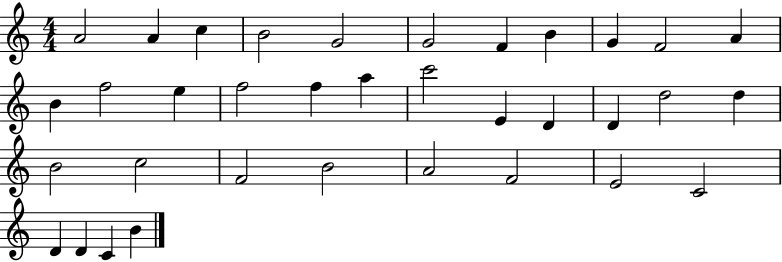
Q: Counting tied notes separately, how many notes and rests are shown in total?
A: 35